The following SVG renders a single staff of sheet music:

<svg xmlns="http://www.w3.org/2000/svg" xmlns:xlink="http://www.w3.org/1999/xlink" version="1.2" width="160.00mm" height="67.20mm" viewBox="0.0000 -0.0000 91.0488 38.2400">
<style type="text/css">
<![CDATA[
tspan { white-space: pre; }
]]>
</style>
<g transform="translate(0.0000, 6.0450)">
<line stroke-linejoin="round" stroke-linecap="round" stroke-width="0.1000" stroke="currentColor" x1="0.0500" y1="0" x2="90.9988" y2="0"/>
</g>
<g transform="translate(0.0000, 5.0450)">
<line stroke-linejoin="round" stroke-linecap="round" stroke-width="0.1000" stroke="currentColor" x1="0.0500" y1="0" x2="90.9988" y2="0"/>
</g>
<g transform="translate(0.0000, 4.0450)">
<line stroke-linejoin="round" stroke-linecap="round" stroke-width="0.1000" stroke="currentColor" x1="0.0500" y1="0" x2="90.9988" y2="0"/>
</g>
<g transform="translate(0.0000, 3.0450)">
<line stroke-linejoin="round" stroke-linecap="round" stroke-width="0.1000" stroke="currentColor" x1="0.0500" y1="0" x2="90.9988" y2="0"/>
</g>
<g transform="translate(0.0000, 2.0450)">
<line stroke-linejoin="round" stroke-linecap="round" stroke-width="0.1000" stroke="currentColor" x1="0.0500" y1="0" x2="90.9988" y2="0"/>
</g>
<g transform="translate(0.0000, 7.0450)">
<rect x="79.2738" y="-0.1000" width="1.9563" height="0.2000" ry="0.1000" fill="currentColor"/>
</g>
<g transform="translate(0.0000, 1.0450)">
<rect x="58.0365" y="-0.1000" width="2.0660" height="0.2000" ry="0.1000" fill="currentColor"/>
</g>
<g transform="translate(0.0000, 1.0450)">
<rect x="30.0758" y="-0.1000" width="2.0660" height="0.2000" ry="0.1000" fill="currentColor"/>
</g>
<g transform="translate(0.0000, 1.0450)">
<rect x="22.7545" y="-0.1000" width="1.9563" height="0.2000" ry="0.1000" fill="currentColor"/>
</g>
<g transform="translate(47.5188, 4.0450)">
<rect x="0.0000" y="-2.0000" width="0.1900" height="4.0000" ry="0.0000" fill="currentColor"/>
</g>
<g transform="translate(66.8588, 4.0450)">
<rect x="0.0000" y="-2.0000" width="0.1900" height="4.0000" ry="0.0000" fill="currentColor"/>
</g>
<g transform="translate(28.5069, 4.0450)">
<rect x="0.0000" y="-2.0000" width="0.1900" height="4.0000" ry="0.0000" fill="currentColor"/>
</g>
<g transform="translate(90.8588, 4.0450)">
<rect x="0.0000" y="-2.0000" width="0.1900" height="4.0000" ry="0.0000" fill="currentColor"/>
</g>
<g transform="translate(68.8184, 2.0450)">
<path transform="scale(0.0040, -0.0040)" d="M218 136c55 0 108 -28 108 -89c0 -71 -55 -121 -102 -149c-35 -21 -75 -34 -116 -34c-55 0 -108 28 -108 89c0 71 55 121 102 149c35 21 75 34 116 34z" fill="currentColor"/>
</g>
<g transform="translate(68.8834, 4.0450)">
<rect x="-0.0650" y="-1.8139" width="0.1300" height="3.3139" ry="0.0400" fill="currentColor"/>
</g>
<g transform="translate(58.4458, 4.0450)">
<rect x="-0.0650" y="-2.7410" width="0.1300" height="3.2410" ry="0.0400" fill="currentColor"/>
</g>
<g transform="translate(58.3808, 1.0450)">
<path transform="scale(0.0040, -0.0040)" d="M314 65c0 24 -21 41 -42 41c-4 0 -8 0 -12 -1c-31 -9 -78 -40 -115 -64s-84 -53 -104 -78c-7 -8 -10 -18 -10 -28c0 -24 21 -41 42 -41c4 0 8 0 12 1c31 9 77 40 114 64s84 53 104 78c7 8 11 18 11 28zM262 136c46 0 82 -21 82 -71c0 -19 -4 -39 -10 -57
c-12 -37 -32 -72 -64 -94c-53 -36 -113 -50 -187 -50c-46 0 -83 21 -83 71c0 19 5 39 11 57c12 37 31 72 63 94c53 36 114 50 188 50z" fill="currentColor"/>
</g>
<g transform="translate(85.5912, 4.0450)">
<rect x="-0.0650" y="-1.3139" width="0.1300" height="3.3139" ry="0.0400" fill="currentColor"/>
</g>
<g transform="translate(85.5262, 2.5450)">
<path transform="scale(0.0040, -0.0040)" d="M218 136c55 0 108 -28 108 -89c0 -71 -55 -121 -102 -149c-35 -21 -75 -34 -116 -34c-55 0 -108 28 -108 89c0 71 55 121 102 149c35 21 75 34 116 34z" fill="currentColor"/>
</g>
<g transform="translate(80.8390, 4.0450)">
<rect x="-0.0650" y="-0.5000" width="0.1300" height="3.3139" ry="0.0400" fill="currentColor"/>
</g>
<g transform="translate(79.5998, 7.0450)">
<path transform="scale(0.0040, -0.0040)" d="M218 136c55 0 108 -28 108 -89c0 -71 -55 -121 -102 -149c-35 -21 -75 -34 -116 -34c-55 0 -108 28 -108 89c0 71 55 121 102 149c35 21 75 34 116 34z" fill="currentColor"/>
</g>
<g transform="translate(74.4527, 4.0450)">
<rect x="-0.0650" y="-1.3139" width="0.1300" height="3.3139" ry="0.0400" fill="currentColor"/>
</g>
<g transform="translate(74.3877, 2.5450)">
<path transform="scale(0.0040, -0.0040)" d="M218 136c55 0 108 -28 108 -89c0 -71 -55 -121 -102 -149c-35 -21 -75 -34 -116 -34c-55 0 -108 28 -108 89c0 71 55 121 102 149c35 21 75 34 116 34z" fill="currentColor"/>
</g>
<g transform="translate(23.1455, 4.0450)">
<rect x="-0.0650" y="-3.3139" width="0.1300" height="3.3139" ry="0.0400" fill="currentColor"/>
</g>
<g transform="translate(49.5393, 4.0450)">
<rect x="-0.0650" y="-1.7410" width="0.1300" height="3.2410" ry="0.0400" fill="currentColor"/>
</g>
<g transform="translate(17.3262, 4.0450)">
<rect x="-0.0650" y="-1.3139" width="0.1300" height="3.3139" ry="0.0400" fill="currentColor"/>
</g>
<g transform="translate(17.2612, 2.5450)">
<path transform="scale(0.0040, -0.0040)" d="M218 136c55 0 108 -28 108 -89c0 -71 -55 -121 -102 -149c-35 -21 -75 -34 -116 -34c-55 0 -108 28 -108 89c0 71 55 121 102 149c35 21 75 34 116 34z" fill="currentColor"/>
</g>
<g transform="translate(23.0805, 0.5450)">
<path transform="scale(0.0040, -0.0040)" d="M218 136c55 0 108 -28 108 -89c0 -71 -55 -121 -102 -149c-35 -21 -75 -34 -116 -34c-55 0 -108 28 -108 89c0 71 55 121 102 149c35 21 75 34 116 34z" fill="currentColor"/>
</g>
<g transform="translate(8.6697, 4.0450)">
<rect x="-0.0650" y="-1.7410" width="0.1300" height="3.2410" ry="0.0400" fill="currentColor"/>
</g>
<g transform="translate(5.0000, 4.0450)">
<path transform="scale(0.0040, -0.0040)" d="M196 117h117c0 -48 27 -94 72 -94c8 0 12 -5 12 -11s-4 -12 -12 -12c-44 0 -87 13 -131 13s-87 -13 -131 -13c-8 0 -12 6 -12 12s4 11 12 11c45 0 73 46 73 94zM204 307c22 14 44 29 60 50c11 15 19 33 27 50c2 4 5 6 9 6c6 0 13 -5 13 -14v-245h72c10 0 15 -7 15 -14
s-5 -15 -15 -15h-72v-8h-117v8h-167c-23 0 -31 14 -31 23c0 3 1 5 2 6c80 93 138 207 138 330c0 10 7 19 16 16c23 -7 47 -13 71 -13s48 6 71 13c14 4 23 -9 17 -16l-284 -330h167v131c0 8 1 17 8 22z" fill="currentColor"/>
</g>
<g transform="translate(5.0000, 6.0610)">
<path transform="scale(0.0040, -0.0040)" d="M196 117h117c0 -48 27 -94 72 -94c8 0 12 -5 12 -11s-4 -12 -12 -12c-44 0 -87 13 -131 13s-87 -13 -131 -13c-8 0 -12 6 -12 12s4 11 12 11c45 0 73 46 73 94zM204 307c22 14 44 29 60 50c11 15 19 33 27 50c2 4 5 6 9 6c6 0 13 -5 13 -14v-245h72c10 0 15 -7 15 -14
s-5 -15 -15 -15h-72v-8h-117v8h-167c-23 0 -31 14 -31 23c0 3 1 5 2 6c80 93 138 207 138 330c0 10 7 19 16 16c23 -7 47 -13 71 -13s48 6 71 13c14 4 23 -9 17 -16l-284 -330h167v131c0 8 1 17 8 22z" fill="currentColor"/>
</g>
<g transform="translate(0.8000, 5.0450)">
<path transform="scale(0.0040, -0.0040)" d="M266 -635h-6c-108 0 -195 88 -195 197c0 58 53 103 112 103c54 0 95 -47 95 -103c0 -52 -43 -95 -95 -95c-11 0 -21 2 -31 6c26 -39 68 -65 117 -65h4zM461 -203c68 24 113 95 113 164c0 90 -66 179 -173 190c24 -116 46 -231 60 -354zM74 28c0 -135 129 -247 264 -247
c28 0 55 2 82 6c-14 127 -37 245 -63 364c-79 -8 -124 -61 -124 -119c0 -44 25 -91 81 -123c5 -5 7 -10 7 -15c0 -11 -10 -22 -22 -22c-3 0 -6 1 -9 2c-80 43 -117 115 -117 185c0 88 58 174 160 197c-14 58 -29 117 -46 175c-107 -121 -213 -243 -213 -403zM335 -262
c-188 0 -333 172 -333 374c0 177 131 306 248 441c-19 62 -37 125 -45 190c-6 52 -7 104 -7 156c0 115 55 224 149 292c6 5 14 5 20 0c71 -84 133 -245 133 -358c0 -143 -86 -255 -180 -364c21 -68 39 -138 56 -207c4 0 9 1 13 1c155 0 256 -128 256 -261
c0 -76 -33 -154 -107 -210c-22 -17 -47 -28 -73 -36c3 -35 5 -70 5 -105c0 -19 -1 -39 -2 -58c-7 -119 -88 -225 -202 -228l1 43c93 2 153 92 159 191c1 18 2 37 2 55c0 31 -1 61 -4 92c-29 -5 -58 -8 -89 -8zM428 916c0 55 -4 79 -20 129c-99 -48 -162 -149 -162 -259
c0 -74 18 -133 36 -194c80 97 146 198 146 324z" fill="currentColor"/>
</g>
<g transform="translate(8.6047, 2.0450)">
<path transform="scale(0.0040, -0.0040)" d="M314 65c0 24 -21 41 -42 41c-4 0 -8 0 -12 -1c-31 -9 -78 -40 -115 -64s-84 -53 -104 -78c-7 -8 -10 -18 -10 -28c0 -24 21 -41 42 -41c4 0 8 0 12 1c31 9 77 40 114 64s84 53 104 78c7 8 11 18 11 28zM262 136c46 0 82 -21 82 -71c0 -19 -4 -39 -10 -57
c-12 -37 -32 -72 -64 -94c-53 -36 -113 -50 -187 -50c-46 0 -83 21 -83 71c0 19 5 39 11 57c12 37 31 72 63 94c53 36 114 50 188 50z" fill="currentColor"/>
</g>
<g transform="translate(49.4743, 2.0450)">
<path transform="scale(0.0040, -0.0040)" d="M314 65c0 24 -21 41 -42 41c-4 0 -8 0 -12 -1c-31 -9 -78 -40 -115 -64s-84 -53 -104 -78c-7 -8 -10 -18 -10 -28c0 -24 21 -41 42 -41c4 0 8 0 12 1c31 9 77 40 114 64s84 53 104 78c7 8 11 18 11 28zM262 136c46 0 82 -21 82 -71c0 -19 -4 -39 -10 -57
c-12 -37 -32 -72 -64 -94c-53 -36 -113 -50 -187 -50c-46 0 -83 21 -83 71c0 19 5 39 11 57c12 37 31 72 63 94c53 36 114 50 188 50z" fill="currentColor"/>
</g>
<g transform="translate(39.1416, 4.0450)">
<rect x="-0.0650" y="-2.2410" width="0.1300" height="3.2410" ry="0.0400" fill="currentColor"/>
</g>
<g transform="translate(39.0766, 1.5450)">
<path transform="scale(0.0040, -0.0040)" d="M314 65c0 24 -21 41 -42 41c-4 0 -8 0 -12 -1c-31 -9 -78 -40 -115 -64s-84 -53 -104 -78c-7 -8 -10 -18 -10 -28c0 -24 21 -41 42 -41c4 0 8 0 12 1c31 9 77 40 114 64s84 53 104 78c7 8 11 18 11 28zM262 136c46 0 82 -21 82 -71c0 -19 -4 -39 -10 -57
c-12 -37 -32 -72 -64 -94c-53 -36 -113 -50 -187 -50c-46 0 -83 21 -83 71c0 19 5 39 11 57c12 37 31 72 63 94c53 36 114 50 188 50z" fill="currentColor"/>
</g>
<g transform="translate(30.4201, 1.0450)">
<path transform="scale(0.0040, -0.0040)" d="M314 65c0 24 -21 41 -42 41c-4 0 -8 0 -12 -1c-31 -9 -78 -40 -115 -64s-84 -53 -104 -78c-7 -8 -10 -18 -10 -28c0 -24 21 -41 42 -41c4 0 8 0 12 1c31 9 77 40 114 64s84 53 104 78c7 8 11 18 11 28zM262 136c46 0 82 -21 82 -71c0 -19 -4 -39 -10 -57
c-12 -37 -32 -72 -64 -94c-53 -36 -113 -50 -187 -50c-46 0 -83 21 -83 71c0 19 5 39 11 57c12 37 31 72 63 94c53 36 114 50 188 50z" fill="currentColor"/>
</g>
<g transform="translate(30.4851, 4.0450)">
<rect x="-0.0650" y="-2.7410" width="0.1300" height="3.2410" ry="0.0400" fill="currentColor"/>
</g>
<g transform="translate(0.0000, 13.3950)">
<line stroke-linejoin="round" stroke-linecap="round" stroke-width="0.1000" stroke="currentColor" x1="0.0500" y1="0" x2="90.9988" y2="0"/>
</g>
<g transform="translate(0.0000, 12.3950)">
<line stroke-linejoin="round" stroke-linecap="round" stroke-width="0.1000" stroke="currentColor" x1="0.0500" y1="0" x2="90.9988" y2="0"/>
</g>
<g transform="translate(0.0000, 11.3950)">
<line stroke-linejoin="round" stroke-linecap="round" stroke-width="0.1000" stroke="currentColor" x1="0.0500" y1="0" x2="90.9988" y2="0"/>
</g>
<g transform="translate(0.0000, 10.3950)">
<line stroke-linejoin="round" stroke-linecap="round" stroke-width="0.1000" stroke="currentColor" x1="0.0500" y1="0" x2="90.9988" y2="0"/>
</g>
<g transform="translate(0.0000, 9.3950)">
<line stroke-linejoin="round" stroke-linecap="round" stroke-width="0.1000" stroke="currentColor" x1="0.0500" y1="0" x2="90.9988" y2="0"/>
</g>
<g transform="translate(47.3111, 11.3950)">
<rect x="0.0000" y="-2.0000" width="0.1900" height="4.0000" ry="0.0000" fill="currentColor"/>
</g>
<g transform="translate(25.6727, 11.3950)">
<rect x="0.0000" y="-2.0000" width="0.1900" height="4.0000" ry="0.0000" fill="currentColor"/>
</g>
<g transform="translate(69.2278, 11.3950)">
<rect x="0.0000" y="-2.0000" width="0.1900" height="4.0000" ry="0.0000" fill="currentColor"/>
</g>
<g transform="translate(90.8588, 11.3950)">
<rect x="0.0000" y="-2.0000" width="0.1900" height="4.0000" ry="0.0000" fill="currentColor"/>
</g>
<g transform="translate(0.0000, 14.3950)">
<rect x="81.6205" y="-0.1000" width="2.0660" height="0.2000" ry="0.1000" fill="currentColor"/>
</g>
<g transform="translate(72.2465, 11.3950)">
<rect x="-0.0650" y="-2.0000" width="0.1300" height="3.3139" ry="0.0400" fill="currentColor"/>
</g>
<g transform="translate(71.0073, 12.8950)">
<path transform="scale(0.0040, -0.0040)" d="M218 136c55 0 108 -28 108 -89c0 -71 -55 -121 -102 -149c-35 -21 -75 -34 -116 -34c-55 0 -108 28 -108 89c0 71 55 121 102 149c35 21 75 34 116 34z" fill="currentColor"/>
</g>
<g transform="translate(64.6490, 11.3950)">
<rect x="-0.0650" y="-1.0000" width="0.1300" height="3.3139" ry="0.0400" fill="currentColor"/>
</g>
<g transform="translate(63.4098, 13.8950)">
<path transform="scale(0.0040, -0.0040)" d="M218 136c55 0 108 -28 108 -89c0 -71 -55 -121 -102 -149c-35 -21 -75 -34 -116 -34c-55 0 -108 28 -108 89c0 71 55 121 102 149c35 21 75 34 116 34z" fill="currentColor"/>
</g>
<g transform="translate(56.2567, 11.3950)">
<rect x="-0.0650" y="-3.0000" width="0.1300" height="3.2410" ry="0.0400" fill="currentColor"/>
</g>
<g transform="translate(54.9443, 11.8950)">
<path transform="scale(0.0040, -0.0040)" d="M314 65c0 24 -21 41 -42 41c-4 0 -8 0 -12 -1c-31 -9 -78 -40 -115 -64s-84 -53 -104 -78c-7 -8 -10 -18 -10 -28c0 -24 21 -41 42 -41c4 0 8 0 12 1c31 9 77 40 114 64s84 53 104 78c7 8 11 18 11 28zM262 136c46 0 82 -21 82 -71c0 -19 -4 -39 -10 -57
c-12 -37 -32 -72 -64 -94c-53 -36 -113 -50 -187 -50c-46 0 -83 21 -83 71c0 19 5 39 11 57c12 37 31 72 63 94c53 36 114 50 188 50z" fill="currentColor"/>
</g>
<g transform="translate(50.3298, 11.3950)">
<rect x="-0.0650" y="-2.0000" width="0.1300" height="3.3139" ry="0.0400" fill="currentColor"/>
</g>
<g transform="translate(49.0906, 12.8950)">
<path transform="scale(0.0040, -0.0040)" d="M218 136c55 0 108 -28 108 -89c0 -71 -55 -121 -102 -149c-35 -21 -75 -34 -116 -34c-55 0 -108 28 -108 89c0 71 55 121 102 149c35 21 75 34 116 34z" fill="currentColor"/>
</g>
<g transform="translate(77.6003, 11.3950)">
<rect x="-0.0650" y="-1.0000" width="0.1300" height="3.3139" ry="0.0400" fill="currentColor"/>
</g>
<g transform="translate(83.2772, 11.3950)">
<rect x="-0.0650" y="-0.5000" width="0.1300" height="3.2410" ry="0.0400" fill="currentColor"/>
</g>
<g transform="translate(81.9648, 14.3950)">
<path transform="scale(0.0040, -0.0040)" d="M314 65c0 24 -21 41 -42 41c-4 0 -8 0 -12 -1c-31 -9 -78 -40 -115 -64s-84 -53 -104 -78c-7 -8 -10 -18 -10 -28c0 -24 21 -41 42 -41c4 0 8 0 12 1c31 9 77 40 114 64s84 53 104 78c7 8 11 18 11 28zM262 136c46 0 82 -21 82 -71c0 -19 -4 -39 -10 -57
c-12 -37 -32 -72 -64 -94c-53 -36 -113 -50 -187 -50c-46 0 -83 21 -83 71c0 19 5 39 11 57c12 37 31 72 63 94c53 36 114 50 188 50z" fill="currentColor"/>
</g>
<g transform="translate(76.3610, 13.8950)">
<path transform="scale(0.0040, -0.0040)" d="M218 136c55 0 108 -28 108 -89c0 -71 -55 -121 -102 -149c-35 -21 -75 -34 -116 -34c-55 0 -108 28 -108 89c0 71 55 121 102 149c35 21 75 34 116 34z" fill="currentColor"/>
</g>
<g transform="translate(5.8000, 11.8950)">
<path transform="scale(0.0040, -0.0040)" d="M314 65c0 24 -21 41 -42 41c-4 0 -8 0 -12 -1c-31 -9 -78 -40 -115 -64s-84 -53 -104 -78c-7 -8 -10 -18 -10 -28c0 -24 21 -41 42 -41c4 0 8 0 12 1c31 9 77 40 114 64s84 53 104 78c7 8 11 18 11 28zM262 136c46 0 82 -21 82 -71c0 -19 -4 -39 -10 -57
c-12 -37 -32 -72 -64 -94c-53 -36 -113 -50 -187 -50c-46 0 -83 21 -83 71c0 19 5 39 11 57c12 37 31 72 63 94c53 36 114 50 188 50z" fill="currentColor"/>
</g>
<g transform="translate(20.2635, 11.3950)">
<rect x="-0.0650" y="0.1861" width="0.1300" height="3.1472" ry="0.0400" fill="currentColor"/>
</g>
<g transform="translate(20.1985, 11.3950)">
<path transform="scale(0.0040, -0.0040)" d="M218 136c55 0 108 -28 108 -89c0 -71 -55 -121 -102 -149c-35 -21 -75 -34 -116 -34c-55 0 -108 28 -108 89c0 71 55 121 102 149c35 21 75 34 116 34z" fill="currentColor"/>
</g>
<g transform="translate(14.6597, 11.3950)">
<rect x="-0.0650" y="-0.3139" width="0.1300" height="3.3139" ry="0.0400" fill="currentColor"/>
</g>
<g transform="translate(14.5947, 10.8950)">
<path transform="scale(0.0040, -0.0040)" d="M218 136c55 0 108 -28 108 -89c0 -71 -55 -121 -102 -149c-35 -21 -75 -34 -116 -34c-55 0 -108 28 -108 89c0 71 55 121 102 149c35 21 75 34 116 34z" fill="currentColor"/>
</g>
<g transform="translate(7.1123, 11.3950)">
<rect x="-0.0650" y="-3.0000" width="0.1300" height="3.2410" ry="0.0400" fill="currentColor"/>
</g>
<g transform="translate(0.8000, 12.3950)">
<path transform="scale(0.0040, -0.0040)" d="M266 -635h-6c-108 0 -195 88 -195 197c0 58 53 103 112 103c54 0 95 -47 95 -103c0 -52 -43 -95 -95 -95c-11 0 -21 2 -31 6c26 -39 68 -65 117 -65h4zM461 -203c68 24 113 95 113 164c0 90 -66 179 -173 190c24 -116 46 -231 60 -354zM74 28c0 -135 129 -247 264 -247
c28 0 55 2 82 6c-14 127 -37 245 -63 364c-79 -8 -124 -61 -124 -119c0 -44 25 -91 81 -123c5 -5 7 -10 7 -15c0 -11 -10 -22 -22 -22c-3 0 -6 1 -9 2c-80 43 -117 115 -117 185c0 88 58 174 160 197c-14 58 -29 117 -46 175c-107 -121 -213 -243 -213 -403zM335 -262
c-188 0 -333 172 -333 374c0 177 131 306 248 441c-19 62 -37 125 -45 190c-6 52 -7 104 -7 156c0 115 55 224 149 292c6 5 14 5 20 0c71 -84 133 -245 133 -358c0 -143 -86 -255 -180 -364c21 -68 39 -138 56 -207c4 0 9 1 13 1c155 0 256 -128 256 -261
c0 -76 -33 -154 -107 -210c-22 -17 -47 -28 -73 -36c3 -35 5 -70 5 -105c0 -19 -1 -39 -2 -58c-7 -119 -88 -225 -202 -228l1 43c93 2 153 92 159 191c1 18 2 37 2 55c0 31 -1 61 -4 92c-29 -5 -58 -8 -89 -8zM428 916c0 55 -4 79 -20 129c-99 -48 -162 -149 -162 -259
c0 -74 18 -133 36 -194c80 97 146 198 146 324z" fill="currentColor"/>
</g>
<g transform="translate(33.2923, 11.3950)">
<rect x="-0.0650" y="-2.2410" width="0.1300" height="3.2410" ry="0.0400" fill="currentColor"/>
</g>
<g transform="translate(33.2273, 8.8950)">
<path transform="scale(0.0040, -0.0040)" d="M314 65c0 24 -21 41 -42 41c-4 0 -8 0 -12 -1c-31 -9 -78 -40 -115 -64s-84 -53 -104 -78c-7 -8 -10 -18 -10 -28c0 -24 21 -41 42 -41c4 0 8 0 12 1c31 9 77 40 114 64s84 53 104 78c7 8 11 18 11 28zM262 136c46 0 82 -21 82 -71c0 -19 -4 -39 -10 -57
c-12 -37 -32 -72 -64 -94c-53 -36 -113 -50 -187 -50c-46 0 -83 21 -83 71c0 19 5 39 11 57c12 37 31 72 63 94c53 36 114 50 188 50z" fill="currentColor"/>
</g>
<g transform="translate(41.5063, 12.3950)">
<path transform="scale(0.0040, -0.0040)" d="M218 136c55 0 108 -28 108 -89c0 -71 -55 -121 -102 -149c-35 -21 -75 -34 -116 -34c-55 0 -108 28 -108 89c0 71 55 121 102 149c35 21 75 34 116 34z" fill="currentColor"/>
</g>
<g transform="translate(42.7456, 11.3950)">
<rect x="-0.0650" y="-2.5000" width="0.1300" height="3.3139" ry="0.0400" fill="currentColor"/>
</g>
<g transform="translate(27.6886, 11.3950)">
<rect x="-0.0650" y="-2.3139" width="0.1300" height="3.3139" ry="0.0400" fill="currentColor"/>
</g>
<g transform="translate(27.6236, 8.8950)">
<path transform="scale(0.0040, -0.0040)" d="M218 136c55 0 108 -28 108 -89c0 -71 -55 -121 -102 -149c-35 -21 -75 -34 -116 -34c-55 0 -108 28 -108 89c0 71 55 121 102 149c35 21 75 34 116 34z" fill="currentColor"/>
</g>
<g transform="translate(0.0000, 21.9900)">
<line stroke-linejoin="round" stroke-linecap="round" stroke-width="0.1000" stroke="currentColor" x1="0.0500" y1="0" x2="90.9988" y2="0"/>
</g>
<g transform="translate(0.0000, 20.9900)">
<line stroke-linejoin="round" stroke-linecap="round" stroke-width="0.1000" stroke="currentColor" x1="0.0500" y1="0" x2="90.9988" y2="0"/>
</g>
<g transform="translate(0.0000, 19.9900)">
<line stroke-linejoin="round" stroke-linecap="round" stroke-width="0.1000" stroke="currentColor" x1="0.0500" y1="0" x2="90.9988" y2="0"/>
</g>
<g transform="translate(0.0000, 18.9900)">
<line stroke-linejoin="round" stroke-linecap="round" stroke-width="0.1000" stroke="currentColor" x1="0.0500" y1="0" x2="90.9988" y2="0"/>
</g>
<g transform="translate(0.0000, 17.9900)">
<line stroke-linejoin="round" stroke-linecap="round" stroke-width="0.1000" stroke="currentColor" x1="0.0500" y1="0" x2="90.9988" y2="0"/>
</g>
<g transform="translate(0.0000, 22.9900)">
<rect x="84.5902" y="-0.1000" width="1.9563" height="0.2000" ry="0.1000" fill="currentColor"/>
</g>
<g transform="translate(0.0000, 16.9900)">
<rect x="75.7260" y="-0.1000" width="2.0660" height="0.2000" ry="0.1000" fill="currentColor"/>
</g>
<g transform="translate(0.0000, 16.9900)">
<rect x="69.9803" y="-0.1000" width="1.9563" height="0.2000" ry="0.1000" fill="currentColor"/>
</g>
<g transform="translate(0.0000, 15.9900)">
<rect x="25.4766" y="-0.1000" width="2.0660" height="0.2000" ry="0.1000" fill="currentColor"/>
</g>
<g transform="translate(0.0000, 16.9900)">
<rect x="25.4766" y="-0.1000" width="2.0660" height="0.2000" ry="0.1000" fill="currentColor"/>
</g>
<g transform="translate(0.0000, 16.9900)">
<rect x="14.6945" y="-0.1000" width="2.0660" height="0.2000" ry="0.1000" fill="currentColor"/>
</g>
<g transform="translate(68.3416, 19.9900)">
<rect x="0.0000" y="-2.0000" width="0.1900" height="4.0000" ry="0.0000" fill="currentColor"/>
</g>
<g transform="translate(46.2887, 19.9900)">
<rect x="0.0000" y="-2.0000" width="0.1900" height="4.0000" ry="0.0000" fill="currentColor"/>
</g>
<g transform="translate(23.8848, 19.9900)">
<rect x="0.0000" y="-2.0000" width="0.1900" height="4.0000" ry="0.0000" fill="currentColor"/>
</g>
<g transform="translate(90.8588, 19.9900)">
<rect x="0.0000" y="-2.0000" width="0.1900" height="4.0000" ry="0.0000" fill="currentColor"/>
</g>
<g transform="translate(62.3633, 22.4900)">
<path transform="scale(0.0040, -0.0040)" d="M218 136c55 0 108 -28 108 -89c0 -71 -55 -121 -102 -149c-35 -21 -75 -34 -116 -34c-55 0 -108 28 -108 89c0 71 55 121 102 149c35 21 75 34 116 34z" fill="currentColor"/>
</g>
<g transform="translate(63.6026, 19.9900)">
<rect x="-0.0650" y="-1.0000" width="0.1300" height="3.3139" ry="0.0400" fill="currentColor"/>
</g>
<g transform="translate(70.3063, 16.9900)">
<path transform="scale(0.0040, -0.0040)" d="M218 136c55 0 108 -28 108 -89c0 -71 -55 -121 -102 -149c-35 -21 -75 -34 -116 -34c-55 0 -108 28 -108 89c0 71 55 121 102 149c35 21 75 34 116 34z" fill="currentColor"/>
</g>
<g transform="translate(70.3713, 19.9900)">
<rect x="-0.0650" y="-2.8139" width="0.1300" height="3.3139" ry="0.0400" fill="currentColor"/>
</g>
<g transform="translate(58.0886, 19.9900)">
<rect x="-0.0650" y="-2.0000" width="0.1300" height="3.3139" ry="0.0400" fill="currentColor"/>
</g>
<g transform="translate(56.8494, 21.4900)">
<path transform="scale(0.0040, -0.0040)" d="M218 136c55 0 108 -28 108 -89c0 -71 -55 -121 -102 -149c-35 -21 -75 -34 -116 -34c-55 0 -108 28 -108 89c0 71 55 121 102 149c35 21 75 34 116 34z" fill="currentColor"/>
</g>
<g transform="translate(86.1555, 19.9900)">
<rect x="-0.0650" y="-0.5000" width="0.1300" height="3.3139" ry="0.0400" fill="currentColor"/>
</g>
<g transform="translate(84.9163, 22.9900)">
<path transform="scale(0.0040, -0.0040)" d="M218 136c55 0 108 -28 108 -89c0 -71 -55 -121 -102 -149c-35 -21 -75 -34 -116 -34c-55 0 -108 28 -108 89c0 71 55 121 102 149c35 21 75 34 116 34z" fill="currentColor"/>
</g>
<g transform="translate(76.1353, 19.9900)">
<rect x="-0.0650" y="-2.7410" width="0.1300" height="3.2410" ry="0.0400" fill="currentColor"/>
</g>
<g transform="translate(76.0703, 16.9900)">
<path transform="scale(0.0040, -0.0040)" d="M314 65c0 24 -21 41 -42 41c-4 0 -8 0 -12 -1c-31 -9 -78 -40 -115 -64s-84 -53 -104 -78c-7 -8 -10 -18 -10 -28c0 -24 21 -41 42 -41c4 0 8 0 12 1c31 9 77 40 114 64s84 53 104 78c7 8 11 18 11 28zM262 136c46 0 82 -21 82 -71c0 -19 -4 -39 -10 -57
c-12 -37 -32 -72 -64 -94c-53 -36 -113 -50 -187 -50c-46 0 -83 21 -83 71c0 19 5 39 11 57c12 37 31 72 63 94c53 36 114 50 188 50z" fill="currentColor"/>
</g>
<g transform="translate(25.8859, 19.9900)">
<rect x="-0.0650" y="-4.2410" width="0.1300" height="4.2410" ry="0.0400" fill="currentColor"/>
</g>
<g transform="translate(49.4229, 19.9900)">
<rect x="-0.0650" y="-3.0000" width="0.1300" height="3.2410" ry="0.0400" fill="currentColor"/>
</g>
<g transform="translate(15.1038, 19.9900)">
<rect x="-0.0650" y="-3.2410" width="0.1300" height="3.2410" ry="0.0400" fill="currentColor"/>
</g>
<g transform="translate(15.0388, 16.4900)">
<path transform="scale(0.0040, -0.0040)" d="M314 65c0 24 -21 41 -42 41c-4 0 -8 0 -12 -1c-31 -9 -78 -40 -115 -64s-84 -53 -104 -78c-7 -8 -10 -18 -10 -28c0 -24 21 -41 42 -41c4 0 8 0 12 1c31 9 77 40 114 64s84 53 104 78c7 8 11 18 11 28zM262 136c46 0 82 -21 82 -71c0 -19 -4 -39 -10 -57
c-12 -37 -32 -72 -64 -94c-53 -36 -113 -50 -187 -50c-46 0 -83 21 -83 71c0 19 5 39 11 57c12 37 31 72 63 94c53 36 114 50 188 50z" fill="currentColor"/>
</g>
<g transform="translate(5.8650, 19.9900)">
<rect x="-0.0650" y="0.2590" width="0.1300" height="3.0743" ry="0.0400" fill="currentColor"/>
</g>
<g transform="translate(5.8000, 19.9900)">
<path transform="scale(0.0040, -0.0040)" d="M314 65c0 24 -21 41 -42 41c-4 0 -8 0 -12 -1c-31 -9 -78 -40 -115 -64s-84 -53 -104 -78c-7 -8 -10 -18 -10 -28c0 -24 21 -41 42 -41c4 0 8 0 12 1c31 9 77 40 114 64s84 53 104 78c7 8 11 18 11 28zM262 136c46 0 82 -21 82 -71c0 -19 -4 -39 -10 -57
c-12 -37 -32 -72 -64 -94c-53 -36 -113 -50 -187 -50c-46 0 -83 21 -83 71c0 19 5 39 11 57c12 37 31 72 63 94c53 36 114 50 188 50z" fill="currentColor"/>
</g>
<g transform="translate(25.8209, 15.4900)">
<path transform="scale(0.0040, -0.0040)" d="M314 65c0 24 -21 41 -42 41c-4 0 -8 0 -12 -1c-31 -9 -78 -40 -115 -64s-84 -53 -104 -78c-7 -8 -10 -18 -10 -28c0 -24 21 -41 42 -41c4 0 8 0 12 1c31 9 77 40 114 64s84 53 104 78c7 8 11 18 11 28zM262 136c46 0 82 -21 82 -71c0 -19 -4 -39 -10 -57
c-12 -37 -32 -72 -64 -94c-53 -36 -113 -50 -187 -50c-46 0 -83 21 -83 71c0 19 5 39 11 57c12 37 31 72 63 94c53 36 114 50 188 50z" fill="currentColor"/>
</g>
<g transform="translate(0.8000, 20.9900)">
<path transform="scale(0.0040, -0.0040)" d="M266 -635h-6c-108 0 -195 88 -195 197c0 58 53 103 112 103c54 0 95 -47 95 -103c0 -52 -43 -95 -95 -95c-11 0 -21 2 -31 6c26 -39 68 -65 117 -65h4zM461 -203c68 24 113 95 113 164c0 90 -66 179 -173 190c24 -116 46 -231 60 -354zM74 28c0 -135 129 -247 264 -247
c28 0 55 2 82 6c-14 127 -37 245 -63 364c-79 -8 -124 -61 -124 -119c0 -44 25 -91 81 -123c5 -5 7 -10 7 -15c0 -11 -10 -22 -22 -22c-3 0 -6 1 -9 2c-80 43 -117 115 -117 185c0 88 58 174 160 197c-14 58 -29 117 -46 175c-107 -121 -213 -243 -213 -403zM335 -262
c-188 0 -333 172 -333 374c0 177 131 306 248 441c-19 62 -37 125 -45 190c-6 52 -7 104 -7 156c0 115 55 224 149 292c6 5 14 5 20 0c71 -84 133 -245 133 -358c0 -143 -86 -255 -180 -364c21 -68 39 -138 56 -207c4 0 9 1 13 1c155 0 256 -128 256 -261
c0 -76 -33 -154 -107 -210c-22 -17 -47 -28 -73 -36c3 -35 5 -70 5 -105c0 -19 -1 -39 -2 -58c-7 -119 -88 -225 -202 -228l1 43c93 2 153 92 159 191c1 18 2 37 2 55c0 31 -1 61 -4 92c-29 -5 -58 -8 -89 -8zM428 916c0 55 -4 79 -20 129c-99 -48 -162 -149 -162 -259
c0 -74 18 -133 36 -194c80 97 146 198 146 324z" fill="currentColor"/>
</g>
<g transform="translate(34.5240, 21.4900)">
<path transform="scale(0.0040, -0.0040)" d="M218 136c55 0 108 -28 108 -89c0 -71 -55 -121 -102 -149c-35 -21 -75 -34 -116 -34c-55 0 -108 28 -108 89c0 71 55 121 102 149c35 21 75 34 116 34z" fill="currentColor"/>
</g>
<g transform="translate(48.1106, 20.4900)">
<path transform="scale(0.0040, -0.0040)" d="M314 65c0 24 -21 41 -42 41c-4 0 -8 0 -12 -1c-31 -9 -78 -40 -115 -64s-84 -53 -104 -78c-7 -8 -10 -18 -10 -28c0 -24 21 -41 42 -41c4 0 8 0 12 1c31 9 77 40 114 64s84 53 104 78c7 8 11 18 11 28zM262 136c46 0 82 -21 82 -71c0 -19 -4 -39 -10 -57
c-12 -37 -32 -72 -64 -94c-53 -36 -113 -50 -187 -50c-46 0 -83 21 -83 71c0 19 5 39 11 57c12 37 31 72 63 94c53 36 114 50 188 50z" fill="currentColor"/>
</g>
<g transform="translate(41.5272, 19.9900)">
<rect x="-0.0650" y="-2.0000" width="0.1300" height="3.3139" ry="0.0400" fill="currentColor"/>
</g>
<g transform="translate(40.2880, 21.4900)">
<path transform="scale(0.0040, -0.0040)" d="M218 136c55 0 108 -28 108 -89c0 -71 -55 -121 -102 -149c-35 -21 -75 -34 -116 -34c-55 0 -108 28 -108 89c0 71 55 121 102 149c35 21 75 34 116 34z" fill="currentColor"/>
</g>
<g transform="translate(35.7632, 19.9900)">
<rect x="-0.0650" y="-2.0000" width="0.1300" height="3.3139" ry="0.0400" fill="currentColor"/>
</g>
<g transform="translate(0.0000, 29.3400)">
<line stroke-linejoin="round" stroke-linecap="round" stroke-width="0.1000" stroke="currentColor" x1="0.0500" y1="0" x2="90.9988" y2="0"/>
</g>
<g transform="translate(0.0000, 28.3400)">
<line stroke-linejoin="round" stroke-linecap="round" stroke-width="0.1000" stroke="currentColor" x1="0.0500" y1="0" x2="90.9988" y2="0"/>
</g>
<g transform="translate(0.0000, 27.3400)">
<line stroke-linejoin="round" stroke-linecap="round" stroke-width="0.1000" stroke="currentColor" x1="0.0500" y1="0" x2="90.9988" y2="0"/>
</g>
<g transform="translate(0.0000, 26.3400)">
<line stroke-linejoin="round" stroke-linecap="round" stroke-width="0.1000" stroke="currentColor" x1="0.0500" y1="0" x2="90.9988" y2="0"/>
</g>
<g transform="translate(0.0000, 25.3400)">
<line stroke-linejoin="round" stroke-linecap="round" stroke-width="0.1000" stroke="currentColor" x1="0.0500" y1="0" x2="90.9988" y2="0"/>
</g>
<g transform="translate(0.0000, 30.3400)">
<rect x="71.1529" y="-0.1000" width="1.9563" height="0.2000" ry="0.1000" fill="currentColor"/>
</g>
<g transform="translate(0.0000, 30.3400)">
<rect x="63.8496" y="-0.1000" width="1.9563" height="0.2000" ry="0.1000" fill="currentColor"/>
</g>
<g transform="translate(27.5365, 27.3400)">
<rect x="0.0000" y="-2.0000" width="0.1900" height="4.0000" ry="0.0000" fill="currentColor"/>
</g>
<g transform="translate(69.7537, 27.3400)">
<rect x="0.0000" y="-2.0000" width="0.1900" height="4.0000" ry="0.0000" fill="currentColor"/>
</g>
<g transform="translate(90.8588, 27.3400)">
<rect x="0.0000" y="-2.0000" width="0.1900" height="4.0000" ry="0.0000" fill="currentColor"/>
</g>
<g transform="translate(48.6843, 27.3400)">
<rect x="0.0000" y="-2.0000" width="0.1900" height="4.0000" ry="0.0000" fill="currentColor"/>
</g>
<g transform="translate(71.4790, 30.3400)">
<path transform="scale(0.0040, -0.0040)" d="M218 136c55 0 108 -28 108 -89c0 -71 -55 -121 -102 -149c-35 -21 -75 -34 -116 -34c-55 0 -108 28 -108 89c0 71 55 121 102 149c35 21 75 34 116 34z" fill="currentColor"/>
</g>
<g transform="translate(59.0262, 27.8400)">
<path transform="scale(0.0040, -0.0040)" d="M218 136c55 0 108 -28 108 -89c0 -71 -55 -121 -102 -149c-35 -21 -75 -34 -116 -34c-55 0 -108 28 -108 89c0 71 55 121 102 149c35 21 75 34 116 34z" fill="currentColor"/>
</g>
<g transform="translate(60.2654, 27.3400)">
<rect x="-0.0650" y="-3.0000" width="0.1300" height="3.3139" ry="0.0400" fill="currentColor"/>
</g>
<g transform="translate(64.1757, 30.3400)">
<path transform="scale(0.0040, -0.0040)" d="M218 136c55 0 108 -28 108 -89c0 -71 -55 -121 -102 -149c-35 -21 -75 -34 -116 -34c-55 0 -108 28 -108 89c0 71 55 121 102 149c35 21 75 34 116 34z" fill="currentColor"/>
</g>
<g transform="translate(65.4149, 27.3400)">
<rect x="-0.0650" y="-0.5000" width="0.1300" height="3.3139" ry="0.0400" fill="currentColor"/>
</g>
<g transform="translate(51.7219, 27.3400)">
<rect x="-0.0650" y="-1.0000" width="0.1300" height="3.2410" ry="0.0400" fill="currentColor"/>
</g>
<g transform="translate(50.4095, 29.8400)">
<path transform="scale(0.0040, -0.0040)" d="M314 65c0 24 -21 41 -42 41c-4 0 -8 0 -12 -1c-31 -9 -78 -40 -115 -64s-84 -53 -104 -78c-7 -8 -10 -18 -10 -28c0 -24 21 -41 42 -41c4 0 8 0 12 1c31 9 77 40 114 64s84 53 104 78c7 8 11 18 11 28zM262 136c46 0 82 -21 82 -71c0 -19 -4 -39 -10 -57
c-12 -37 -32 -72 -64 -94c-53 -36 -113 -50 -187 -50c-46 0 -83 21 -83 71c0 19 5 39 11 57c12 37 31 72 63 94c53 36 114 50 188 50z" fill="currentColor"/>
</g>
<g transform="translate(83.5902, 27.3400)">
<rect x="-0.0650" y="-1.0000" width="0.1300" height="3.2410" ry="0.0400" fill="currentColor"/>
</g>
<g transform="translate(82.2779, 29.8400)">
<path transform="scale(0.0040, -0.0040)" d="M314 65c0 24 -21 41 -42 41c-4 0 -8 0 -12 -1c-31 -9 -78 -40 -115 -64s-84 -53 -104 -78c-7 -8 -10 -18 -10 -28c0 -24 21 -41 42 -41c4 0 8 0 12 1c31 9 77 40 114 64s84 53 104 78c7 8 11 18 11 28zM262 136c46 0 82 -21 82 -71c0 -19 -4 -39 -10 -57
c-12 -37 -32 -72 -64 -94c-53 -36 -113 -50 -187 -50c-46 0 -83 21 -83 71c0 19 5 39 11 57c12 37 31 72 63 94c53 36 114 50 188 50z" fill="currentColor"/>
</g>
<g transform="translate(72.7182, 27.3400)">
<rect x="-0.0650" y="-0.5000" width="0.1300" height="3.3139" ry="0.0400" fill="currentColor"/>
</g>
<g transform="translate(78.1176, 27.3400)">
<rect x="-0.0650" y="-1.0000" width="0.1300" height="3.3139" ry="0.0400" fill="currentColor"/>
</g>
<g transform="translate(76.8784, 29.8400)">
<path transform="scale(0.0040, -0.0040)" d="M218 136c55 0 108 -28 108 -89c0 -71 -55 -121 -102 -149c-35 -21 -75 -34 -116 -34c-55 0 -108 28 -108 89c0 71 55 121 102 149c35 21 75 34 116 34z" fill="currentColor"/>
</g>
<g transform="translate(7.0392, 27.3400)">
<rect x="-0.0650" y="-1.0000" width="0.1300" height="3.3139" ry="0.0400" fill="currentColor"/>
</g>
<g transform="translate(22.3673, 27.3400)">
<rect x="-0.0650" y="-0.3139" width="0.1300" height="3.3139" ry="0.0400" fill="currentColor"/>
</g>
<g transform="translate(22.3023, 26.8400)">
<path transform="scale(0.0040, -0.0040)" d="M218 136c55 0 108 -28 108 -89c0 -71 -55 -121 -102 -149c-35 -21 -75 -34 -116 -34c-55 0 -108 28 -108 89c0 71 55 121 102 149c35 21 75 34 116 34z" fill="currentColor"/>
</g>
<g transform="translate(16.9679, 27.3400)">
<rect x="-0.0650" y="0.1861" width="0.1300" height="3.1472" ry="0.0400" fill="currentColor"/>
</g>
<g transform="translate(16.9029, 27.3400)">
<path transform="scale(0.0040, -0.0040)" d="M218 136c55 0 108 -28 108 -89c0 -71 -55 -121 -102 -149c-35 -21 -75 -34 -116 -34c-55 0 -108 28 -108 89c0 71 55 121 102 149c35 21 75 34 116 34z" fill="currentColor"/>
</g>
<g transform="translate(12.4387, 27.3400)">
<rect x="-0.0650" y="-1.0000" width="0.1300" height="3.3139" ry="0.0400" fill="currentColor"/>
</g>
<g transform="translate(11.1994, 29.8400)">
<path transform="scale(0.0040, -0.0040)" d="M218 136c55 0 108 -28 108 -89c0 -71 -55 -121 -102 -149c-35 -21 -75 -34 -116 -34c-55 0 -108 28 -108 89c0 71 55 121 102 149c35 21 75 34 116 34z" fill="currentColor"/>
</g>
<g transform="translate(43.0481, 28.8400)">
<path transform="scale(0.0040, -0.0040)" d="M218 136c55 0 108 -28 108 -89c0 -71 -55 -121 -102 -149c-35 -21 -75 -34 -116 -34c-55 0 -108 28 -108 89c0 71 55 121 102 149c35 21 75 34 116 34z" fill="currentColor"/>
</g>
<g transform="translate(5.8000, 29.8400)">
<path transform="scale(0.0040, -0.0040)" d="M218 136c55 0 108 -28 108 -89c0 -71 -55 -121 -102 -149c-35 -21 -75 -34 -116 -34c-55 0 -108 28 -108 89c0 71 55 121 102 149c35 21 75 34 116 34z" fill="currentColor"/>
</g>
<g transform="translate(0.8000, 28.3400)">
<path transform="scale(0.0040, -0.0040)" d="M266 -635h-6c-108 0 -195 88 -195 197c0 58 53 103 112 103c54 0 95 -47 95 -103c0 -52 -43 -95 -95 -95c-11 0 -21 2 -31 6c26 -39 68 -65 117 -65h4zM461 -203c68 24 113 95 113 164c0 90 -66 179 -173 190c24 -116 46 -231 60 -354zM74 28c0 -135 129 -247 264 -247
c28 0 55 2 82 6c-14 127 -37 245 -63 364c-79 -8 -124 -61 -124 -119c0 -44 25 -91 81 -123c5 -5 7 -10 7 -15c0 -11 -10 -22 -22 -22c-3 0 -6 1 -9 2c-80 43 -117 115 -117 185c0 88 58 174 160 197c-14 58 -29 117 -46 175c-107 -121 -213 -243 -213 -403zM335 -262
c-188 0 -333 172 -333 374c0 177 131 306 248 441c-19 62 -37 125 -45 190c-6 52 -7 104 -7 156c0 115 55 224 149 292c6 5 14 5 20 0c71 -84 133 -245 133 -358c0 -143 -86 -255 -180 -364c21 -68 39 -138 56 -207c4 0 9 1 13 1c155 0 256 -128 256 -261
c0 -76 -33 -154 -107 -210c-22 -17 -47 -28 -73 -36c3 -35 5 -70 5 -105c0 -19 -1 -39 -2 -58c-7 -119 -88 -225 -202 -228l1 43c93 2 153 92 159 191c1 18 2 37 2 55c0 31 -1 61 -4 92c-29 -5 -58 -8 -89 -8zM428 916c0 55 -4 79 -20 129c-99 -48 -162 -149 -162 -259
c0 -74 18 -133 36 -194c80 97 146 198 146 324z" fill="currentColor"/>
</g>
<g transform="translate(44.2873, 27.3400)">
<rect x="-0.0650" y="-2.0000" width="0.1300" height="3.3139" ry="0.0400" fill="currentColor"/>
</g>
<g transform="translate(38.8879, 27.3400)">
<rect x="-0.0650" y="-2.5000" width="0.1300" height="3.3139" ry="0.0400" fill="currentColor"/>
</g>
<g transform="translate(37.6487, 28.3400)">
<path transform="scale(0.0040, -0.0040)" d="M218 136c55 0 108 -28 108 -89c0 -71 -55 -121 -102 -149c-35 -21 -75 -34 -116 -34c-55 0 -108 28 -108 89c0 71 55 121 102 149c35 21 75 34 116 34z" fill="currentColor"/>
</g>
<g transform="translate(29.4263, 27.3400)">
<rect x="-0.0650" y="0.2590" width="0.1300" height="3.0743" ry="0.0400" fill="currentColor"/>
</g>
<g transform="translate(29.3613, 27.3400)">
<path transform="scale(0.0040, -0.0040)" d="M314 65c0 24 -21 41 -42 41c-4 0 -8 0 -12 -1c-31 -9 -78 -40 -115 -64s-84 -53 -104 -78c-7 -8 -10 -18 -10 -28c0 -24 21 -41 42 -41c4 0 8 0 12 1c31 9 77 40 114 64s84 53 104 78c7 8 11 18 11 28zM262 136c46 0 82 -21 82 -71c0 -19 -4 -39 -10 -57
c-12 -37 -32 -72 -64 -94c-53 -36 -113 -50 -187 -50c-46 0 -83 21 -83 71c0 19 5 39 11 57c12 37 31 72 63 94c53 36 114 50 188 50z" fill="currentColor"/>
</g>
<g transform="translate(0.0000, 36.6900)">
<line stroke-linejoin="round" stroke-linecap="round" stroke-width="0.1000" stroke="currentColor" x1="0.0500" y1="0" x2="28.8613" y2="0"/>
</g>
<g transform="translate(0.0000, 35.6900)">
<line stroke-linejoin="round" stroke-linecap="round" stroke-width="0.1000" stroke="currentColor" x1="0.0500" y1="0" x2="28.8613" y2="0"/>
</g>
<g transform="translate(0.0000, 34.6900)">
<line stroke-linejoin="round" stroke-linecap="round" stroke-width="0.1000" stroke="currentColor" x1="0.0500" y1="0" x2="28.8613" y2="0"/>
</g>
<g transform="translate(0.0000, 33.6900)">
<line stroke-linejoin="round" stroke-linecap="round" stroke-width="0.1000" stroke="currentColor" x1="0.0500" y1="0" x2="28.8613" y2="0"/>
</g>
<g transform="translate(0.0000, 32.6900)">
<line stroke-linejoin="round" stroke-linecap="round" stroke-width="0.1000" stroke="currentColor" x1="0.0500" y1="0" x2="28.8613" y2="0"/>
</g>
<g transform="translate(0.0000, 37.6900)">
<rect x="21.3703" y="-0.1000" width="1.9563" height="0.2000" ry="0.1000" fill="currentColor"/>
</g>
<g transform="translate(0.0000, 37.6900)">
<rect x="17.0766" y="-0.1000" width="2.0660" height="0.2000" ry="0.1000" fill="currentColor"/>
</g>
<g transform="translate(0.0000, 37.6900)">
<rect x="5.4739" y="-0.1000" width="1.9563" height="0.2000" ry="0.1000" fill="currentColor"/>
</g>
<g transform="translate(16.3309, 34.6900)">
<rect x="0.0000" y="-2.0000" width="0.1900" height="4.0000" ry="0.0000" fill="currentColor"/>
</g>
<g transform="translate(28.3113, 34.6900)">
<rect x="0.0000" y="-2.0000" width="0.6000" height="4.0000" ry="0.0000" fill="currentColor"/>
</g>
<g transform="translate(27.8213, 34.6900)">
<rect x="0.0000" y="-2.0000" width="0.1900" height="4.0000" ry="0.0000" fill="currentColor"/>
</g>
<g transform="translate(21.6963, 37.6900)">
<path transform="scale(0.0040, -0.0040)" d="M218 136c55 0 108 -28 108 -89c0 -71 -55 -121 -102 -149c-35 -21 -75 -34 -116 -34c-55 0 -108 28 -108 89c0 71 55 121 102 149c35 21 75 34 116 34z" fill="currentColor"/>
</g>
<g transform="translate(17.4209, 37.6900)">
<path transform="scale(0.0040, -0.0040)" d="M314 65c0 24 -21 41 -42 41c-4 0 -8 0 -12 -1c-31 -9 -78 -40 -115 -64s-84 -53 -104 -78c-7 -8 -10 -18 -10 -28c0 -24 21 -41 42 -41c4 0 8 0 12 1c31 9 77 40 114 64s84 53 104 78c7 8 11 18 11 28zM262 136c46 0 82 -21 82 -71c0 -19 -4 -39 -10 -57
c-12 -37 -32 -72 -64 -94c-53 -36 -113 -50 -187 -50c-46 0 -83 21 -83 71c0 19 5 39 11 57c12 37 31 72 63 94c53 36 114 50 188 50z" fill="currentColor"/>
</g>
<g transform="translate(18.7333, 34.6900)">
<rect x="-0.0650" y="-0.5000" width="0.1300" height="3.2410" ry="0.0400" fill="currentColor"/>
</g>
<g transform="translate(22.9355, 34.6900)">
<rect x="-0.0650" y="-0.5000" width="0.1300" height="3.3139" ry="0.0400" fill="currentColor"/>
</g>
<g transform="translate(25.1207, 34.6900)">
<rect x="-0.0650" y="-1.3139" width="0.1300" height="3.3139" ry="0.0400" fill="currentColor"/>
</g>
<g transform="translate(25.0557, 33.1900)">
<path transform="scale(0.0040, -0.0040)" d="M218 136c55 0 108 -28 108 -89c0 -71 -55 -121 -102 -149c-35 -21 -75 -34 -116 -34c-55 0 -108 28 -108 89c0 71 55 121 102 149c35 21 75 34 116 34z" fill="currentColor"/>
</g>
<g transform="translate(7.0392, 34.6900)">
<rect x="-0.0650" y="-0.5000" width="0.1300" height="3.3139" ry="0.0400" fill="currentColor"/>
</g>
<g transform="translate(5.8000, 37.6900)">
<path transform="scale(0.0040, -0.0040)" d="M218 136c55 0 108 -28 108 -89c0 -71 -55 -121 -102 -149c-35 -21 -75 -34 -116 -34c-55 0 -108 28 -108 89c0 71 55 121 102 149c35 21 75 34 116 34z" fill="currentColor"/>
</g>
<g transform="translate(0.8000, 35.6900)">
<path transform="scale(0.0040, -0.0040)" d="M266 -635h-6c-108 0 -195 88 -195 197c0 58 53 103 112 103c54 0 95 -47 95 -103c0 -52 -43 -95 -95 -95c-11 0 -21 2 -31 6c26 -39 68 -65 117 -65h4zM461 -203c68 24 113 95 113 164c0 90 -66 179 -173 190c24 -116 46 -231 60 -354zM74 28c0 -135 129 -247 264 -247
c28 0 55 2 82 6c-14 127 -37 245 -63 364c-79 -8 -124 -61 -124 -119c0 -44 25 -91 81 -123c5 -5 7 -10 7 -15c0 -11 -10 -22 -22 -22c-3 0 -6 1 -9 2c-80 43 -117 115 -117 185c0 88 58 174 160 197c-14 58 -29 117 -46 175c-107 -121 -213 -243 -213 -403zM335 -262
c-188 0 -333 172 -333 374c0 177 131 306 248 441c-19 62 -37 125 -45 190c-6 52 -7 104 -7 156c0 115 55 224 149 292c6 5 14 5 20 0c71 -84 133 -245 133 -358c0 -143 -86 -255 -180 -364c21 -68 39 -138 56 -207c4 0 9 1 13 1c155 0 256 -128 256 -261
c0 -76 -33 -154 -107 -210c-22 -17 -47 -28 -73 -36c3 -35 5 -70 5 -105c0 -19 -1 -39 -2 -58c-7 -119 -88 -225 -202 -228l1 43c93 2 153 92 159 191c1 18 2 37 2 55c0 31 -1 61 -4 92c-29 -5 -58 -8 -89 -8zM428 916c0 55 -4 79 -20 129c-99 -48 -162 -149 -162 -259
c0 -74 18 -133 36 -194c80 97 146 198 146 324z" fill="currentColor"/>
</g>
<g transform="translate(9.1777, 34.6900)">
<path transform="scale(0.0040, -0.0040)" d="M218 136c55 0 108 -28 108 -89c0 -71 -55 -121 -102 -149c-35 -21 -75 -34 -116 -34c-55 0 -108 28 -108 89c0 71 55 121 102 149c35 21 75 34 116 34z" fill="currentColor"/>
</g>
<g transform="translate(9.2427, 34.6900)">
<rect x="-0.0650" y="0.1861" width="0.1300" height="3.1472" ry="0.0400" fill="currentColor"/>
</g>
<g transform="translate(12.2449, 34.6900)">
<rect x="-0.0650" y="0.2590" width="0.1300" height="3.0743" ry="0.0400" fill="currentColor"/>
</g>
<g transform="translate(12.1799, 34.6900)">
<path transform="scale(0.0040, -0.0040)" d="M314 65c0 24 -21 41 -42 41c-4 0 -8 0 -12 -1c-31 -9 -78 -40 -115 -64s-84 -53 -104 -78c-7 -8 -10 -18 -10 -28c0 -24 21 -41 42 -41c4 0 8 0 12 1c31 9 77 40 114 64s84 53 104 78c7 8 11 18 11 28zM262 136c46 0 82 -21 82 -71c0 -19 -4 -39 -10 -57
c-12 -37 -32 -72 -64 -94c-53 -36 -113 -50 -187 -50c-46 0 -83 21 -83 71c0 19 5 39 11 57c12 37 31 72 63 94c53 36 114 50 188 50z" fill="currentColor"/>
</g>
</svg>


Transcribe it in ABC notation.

X:1
T:
M:4/4
L:1/8
K:C
f4 e2 b2 | a4 g4 | f4 a4 | f2 e2 C2 e2 |
A4 c2 B2 | g2 g4 G2 | F2 A4 D2 | F2 D2 C4 |
B4 b4 | d'4 F2 F2 | A4 F2 D2 | a2 a4 C2 |
D2 D2 B2 c2 | B4 G2 F2 | D4 A2 C2 | C2 D2 D4 |
C2 B2 B4 | C4 C2 e2 |]